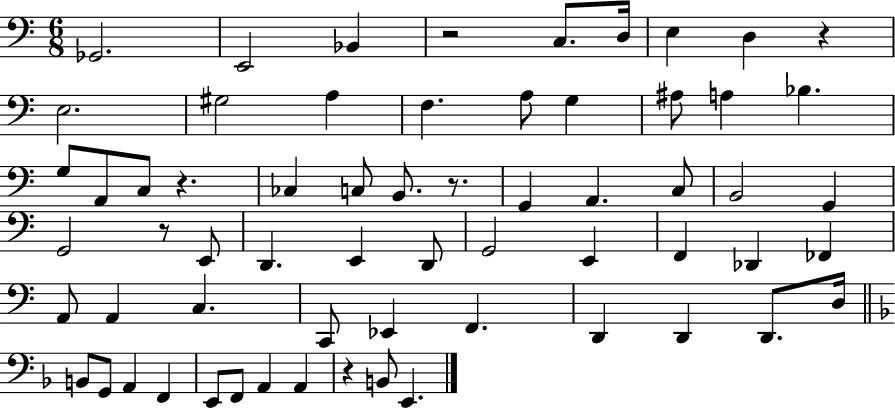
X:1
T:
M:6/8
L:1/8
K:C clef=bass
_G,,6 | E,,4 _B,,2 | z4 C,3/2 D,/2 | E,2 D,2 z2 |
E,6 | ^G,4 A,2 | F,3 A, G,2 | ^A, =A,2 _B,3 |
G, A,, C, z3 | _C,2 =C, B,,3/2 z3/2 | G,,2 A,,3 C, | B,,4 G,,2 |
G,,4 z E,, | D,,3 E,,2 D,, | G,,4 E,,2 | F,,2 _D,,2 _F,,2 |
A,, A,,2 C,3 | C,, _E,,2 F,,3 | D,,2 D,,2 D,,3/2 D,/2 ||
K:Dm clef=bass
=B,, G,, A,,2 F,,2 | E,, F,, A,,2 A,,2 | z2 =B,, E,,3 |]